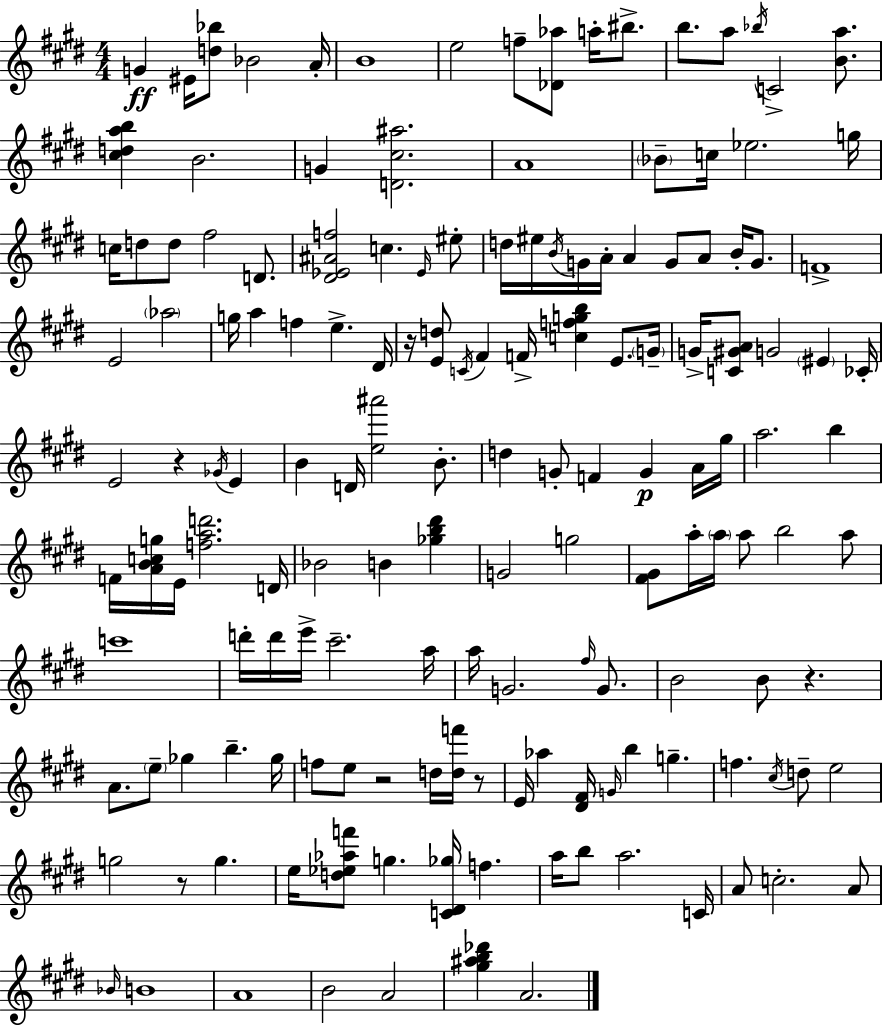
{
  \clef treble
  \numericTimeSignature
  \time 4/4
  \key e \major
  g'4\ff eis'16 <d'' bes''>8 bes'2 a'16-. | b'1 | e''2 f''8-- <des' aes''>8 a''16-. bis''8.-> | b''8. a''8 \acciaccatura { bes''16 } c'2-> <b' a''>8. | \break <cis'' d'' a'' b''>4 b'2. | g'4 <d' cis'' ais''>2. | a'1 | \parenthesize bes'8-- c''16 ees''2. g''16 | \break c''16 d''8 d''8 fis''2 d'8. | <dis' ees' ais' f''>2 c''4. \grace { ees'16 } eis''8-. | d''16 eis''16 \acciaccatura { b'16 } g'16 a'16-. a'4 g'8 a'8 b'16-. g'8. | f'1-> | \break e'2 \parenthesize aes''2 | g''16 a''4 f''4 e''4.-> dis'16 | r16 <e' d''>8 \acciaccatura { c'16 } fis'4 f'16-> <c'' f'' g'' b''>4 e'8. \parenthesize g'16-- | g'16-> <c' gis' a'>8 g'2 \parenthesize eis'4 ces'16-. | \break e'2 r4 \acciaccatura { ges'16 } e'4 | b'4 d'16 <e'' ais'''>2 b'8.-. | d''4 g'8-. f'4 g'4\p a'16 gis''16 | a''2. b''4 | \break f'16 <a' b' c'' g''>16 e'16 <f'' a'' d'''>2. d'16 | bes'2 b'4 <ges'' b'' dis'''>4 | g'2 g''2 | <fis' gis'>8 a''16-. \parenthesize a''16 a''8 b''2 a''8 | \break c'''1 | d'''16-. d'''16 e'''16-> cis'''2.-- a''16 | a''16 g'2. \grace { fis''16 } g'8. | b'2 b'8 r4. | \break a'8. \parenthesize e''8-- ges''4 b''4.-- ges''16 | f''8 e''8 r2 d''16 <d'' f'''>16 r8 | e'16 aes''4 <dis' fis'>16 \grace { g'16 } b''4 g''4.-- | f''4. \acciaccatura { cis''16 } d''8-- e''2 | \break g''2 r8 g''4. | e''16 <d'' ees'' aes'' f'''>8 g''4. <c' dis' ges''>16 f''4. | a''16 b''8 a''2. c'16 | a'8 c''2.-. a'8 | \break \grace { bes'16 } b'1 | a'1 | b'2 a'2 | <gis'' ais'' b'' des'''>4 a'2. | \break \bar "|."
}